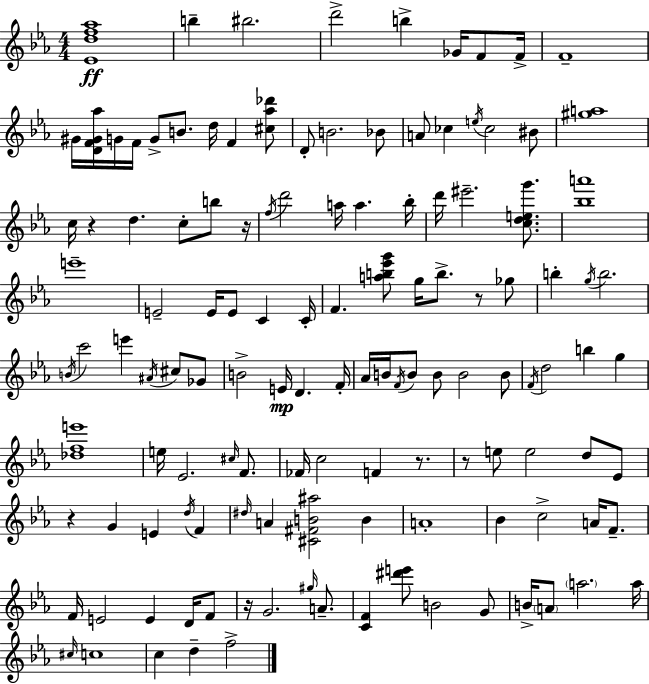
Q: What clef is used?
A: treble